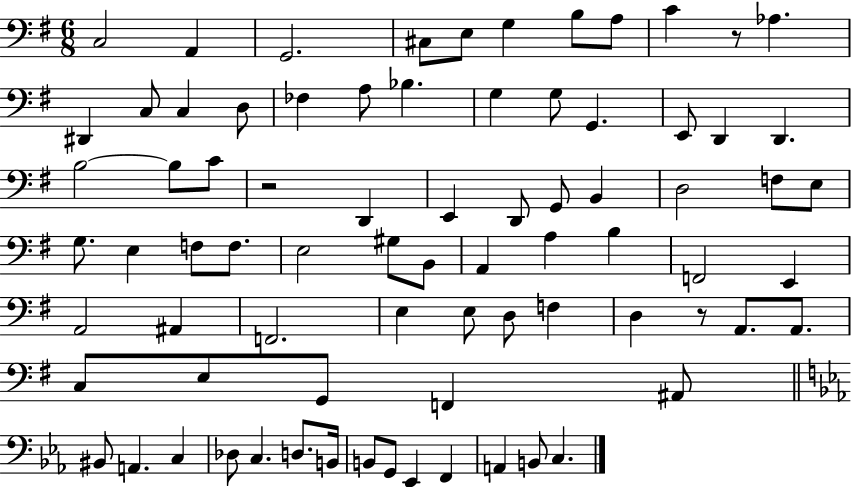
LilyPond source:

{
  \clef bass
  \numericTimeSignature
  \time 6/8
  \key g \major
  c2 a,4 | g,2. | cis8 e8 g4 b8 a8 | c'4 r8 aes4. | \break dis,4 c8 c4 d8 | fes4 a8 bes4. | g4 g8 g,4. | e,8 d,4 d,4. | \break b2~ b8 c'8 | r2 d,4 | e,4 d,8 g,8 b,4 | d2 f8 e8 | \break g8. e4 f8 f8. | e2 gis8 b,8 | a,4 a4 b4 | f,2 e,4 | \break a,2 ais,4 | f,2. | e4 e8 d8 f4 | d4 r8 a,8. a,8. | \break c8 e8 g,8 f,4 ais,8 | \bar "||" \break \key ees \major bis,8 a,4. c4 | des8 c4. d8. b,16 | b,8 g,8 ees,4 f,4 | a,4 b,8 c4. | \break \bar "|."
}